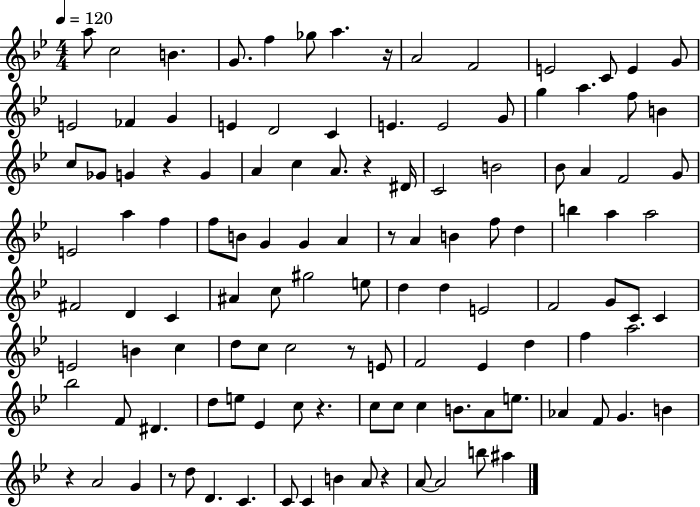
{
  \clef treble
  \numericTimeSignature
  \time 4/4
  \key bes \major
  \tempo 4 = 120
  a''8 c''2 b'4. | g'8. f''4 ges''8 a''4. r16 | a'2 f'2 | e'2 c'8 e'4 g'8 | \break e'2 fes'4 g'4 | e'4 d'2 c'4 | e'4. e'2 g'8 | g''4 a''4. f''8 b'4 | \break c''8 ges'8 g'4 r4 g'4 | a'4 c''4 a'8. r4 dis'16 | c'2 b'2 | bes'8 a'4 f'2 g'8 | \break e'2 a''4 f''4 | f''8 b'8 g'4 g'4 a'4 | r8 a'4 b'4 f''8 d''4 | b''4 a''4 a''2 | \break fis'2 d'4 c'4 | ais'4 c''8 gis''2 e''8 | d''4 d''4 e'2 | f'2 g'8 c'8 c'4 | \break e'2 b'4 c''4 | d''8 c''8 c''2 r8 e'8 | f'2 ees'4 d''4 | f''4 a''2. | \break bes''2 f'8 dis'4. | d''8 e''8 ees'4 c''8 r4. | c''8 c''8 c''4 b'8. a'8 e''8. | aes'4 f'8 g'4. b'4 | \break r4 a'2 g'4 | r8 d''8 d'4. c'4. | c'8 c'4 b'4 a'8 r4 | a'8~ a'2 b''8 ais''4 | \break \bar "|."
}